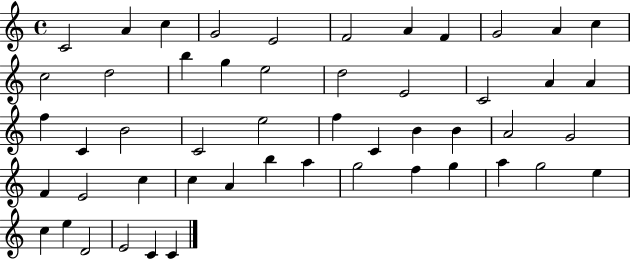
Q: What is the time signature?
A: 4/4